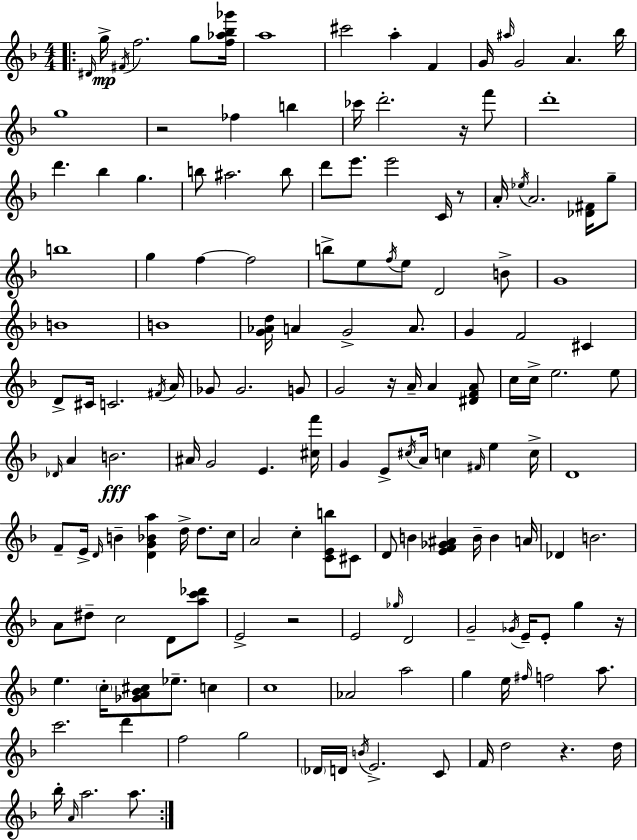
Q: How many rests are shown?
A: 7